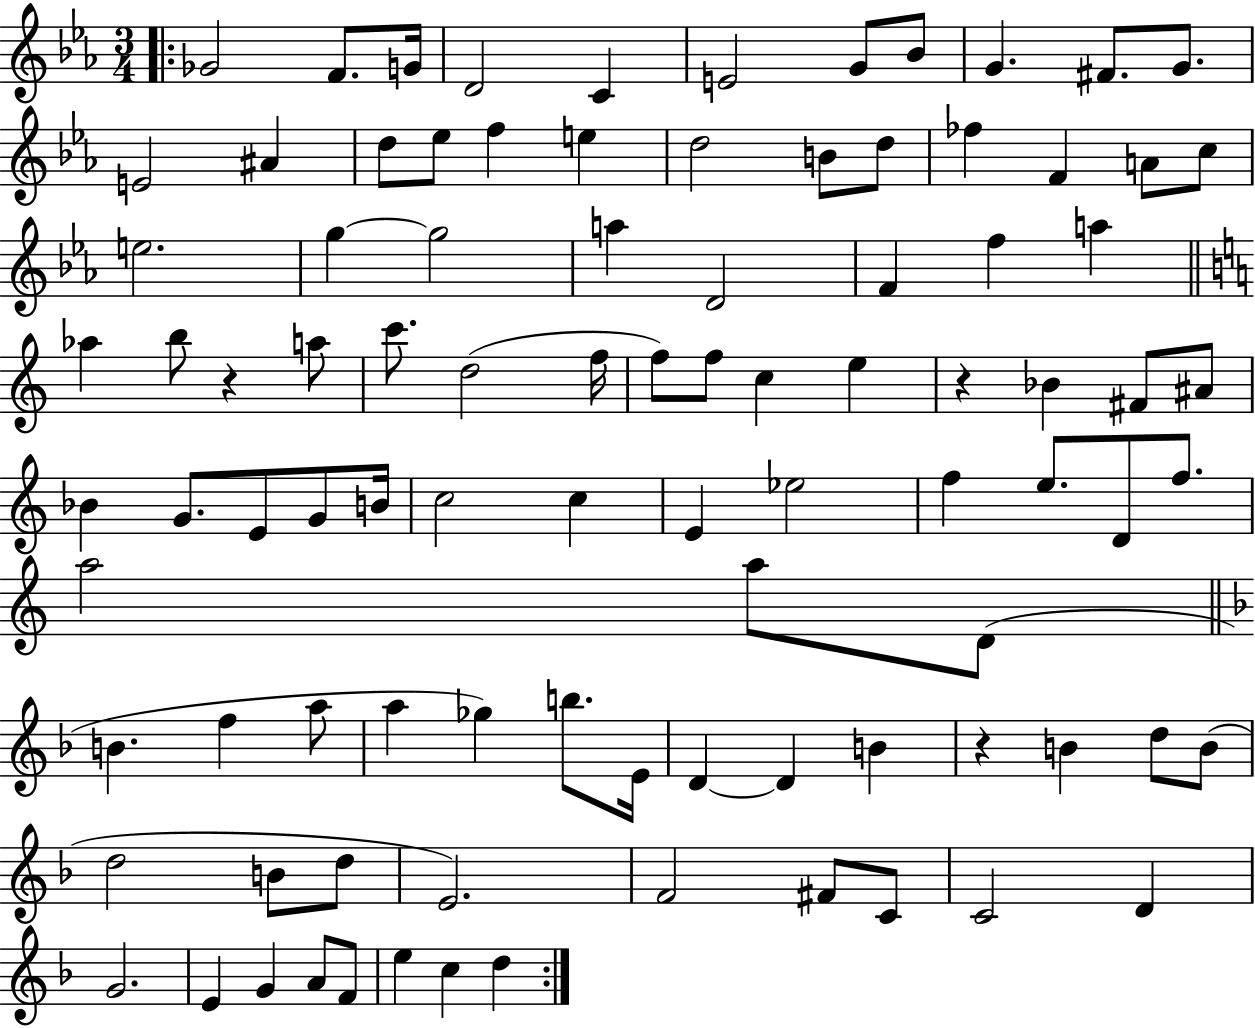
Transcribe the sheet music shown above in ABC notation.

X:1
T:
M:3/4
L:1/8
K:Eb
|: _G4 F3/2 =G/2 | D4 C2 | =E4 G B | G3 ^F3/2 G3/2 |
=E4 ^A2 | d e f2 =e2 | d4 =B d | _f2 =F2 =A c |
=e6 | g2- g4 | =a2 D4 | F2 f2 =a2 ||
K:Am
_a2 b z2 =a | c'3/2 (d4 f/2 | f) f c2 e2 | z2 _B2 ^F ^A |
_B2 G3/2 E G =B/2 | c4 c2 | E2 _e4 | f2 e3/2 D f3/2 |
a4 a (D ||
K:F
=B3 f2 a | a2 _g2) =b3/2 E/2 | D2- D2 =B2 | z2 =B2 d (=B |
d4 =B d | E6) | F4 ^F C | C4 D2 |
G6 | E2 G2 A F | e2 c2 d2 :|